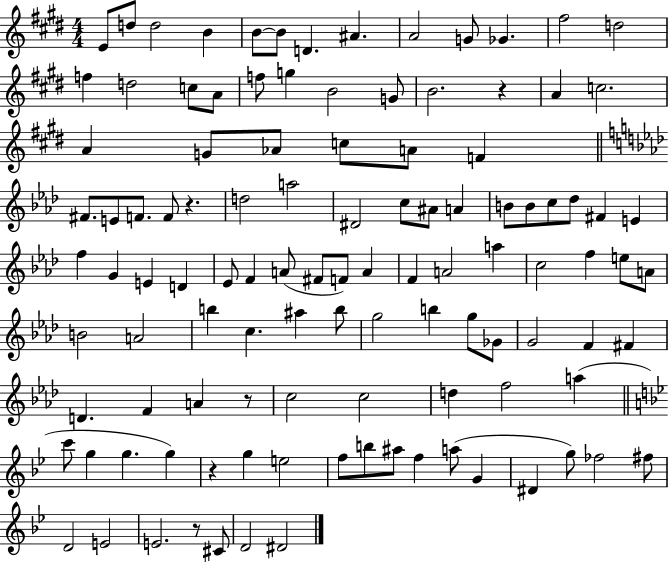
X:1
T:
M:4/4
L:1/8
K:E
E =d =d4 B2 | B- B =D3 ^A3 | A4 =G _G3 | f4 =d4 |
=f2 =d4 =c A | =f =g2 B4 =G | B6 z2 | A2 =c6 |
A2 =G _A =c =A =F2 ||
K:Fm
^F3/2 =E =F3/2 =F z3 | =d4 =a4 | ^D4 c ^A =A2 | =B =B c d ^F2 =E2 |
f2 G2 =E2 =D2 | E F2 (=A ^F =F) =A2 | F2 =A4 =a2 | c4 f2 =e =A |
=B4 =A4 | =b2 c3 ^a2 =b | g4 =b2 g _G | G4 F2 ^F2 |
=D3 F2 =A2 z | c4 c4 | =d2 f4 (=a2 ||
K:Gm
c' g2 g3 g2) | z2 g2 =e4 | f =b ^a f2 (=a G2 | ^D2 g) _f4 ^f |
D4 =E4 | =E6 z ^C | D4 ^D4 |]